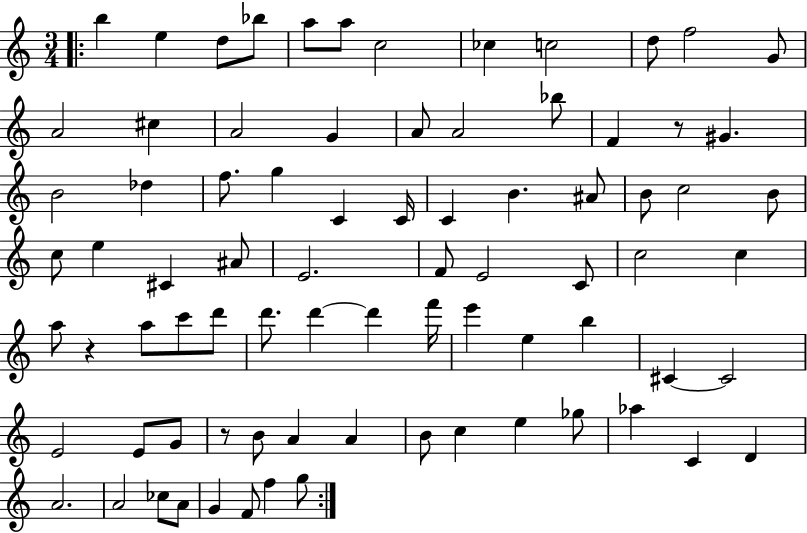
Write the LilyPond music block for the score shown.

{
  \clef treble
  \numericTimeSignature
  \time 3/4
  \key c \major
  \repeat volta 2 { \bar ".|:" b''4 e''4 d''8 bes''8 | a''8 a''8 c''2 | ces''4 c''2 | d''8 f''2 g'8 | \break a'2 cis''4 | a'2 g'4 | a'8 a'2 bes''8 | f'4 r8 gis'4. | \break b'2 des''4 | f''8. g''4 c'4 c'16 | c'4 b'4. ais'8 | b'8 c''2 b'8 | \break c''8 e''4 cis'4 ais'8 | e'2. | f'8 e'2 c'8 | c''2 c''4 | \break a''8 r4 a''8 c'''8 d'''8 | d'''8. d'''4~ d'''4 f'''16 | e'''4 e''4 b''4 | cis'4~ cis'2 | \break e'2 e'8 g'8 | r8 b'8 a'4 a'4 | b'8 c''4 e''4 ges''8 | aes''4 c'4 d'4 | \break a'2. | a'2 ces''8 a'8 | g'4 f'8 f''4 g''8 | }
}